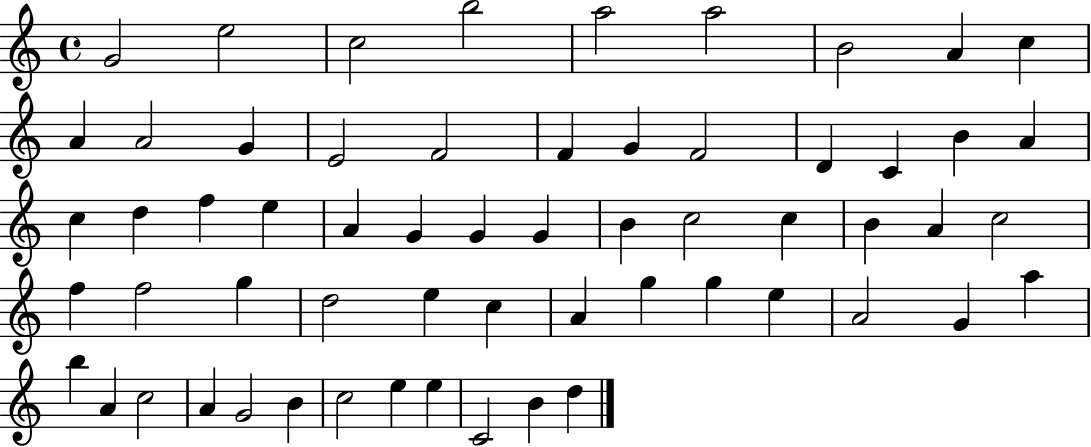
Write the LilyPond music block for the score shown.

{
  \clef treble
  \time 4/4
  \defaultTimeSignature
  \key c \major
  g'2 e''2 | c''2 b''2 | a''2 a''2 | b'2 a'4 c''4 | \break a'4 a'2 g'4 | e'2 f'2 | f'4 g'4 f'2 | d'4 c'4 b'4 a'4 | \break c''4 d''4 f''4 e''4 | a'4 g'4 g'4 g'4 | b'4 c''2 c''4 | b'4 a'4 c''2 | \break f''4 f''2 g''4 | d''2 e''4 c''4 | a'4 g''4 g''4 e''4 | a'2 g'4 a''4 | \break b''4 a'4 c''2 | a'4 g'2 b'4 | c''2 e''4 e''4 | c'2 b'4 d''4 | \break \bar "|."
}